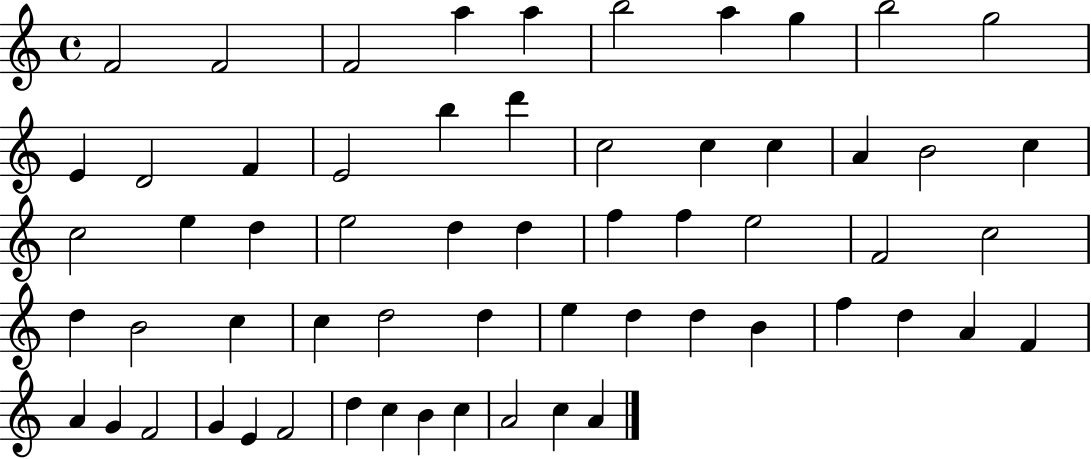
F4/h F4/h F4/h A5/q A5/q B5/h A5/q G5/q B5/h G5/h E4/q D4/h F4/q E4/h B5/q D6/q C5/h C5/q C5/q A4/q B4/h C5/q C5/h E5/q D5/q E5/h D5/q D5/q F5/q F5/q E5/h F4/h C5/h D5/q B4/h C5/q C5/q D5/h D5/q E5/q D5/q D5/q B4/q F5/q D5/q A4/q F4/q A4/q G4/q F4/h G4/q E4/q F4/h D5/q C5/q B4/q C5/q A4/h C5/q A4/q